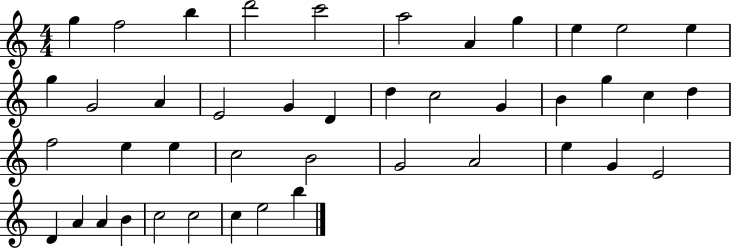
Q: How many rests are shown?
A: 0